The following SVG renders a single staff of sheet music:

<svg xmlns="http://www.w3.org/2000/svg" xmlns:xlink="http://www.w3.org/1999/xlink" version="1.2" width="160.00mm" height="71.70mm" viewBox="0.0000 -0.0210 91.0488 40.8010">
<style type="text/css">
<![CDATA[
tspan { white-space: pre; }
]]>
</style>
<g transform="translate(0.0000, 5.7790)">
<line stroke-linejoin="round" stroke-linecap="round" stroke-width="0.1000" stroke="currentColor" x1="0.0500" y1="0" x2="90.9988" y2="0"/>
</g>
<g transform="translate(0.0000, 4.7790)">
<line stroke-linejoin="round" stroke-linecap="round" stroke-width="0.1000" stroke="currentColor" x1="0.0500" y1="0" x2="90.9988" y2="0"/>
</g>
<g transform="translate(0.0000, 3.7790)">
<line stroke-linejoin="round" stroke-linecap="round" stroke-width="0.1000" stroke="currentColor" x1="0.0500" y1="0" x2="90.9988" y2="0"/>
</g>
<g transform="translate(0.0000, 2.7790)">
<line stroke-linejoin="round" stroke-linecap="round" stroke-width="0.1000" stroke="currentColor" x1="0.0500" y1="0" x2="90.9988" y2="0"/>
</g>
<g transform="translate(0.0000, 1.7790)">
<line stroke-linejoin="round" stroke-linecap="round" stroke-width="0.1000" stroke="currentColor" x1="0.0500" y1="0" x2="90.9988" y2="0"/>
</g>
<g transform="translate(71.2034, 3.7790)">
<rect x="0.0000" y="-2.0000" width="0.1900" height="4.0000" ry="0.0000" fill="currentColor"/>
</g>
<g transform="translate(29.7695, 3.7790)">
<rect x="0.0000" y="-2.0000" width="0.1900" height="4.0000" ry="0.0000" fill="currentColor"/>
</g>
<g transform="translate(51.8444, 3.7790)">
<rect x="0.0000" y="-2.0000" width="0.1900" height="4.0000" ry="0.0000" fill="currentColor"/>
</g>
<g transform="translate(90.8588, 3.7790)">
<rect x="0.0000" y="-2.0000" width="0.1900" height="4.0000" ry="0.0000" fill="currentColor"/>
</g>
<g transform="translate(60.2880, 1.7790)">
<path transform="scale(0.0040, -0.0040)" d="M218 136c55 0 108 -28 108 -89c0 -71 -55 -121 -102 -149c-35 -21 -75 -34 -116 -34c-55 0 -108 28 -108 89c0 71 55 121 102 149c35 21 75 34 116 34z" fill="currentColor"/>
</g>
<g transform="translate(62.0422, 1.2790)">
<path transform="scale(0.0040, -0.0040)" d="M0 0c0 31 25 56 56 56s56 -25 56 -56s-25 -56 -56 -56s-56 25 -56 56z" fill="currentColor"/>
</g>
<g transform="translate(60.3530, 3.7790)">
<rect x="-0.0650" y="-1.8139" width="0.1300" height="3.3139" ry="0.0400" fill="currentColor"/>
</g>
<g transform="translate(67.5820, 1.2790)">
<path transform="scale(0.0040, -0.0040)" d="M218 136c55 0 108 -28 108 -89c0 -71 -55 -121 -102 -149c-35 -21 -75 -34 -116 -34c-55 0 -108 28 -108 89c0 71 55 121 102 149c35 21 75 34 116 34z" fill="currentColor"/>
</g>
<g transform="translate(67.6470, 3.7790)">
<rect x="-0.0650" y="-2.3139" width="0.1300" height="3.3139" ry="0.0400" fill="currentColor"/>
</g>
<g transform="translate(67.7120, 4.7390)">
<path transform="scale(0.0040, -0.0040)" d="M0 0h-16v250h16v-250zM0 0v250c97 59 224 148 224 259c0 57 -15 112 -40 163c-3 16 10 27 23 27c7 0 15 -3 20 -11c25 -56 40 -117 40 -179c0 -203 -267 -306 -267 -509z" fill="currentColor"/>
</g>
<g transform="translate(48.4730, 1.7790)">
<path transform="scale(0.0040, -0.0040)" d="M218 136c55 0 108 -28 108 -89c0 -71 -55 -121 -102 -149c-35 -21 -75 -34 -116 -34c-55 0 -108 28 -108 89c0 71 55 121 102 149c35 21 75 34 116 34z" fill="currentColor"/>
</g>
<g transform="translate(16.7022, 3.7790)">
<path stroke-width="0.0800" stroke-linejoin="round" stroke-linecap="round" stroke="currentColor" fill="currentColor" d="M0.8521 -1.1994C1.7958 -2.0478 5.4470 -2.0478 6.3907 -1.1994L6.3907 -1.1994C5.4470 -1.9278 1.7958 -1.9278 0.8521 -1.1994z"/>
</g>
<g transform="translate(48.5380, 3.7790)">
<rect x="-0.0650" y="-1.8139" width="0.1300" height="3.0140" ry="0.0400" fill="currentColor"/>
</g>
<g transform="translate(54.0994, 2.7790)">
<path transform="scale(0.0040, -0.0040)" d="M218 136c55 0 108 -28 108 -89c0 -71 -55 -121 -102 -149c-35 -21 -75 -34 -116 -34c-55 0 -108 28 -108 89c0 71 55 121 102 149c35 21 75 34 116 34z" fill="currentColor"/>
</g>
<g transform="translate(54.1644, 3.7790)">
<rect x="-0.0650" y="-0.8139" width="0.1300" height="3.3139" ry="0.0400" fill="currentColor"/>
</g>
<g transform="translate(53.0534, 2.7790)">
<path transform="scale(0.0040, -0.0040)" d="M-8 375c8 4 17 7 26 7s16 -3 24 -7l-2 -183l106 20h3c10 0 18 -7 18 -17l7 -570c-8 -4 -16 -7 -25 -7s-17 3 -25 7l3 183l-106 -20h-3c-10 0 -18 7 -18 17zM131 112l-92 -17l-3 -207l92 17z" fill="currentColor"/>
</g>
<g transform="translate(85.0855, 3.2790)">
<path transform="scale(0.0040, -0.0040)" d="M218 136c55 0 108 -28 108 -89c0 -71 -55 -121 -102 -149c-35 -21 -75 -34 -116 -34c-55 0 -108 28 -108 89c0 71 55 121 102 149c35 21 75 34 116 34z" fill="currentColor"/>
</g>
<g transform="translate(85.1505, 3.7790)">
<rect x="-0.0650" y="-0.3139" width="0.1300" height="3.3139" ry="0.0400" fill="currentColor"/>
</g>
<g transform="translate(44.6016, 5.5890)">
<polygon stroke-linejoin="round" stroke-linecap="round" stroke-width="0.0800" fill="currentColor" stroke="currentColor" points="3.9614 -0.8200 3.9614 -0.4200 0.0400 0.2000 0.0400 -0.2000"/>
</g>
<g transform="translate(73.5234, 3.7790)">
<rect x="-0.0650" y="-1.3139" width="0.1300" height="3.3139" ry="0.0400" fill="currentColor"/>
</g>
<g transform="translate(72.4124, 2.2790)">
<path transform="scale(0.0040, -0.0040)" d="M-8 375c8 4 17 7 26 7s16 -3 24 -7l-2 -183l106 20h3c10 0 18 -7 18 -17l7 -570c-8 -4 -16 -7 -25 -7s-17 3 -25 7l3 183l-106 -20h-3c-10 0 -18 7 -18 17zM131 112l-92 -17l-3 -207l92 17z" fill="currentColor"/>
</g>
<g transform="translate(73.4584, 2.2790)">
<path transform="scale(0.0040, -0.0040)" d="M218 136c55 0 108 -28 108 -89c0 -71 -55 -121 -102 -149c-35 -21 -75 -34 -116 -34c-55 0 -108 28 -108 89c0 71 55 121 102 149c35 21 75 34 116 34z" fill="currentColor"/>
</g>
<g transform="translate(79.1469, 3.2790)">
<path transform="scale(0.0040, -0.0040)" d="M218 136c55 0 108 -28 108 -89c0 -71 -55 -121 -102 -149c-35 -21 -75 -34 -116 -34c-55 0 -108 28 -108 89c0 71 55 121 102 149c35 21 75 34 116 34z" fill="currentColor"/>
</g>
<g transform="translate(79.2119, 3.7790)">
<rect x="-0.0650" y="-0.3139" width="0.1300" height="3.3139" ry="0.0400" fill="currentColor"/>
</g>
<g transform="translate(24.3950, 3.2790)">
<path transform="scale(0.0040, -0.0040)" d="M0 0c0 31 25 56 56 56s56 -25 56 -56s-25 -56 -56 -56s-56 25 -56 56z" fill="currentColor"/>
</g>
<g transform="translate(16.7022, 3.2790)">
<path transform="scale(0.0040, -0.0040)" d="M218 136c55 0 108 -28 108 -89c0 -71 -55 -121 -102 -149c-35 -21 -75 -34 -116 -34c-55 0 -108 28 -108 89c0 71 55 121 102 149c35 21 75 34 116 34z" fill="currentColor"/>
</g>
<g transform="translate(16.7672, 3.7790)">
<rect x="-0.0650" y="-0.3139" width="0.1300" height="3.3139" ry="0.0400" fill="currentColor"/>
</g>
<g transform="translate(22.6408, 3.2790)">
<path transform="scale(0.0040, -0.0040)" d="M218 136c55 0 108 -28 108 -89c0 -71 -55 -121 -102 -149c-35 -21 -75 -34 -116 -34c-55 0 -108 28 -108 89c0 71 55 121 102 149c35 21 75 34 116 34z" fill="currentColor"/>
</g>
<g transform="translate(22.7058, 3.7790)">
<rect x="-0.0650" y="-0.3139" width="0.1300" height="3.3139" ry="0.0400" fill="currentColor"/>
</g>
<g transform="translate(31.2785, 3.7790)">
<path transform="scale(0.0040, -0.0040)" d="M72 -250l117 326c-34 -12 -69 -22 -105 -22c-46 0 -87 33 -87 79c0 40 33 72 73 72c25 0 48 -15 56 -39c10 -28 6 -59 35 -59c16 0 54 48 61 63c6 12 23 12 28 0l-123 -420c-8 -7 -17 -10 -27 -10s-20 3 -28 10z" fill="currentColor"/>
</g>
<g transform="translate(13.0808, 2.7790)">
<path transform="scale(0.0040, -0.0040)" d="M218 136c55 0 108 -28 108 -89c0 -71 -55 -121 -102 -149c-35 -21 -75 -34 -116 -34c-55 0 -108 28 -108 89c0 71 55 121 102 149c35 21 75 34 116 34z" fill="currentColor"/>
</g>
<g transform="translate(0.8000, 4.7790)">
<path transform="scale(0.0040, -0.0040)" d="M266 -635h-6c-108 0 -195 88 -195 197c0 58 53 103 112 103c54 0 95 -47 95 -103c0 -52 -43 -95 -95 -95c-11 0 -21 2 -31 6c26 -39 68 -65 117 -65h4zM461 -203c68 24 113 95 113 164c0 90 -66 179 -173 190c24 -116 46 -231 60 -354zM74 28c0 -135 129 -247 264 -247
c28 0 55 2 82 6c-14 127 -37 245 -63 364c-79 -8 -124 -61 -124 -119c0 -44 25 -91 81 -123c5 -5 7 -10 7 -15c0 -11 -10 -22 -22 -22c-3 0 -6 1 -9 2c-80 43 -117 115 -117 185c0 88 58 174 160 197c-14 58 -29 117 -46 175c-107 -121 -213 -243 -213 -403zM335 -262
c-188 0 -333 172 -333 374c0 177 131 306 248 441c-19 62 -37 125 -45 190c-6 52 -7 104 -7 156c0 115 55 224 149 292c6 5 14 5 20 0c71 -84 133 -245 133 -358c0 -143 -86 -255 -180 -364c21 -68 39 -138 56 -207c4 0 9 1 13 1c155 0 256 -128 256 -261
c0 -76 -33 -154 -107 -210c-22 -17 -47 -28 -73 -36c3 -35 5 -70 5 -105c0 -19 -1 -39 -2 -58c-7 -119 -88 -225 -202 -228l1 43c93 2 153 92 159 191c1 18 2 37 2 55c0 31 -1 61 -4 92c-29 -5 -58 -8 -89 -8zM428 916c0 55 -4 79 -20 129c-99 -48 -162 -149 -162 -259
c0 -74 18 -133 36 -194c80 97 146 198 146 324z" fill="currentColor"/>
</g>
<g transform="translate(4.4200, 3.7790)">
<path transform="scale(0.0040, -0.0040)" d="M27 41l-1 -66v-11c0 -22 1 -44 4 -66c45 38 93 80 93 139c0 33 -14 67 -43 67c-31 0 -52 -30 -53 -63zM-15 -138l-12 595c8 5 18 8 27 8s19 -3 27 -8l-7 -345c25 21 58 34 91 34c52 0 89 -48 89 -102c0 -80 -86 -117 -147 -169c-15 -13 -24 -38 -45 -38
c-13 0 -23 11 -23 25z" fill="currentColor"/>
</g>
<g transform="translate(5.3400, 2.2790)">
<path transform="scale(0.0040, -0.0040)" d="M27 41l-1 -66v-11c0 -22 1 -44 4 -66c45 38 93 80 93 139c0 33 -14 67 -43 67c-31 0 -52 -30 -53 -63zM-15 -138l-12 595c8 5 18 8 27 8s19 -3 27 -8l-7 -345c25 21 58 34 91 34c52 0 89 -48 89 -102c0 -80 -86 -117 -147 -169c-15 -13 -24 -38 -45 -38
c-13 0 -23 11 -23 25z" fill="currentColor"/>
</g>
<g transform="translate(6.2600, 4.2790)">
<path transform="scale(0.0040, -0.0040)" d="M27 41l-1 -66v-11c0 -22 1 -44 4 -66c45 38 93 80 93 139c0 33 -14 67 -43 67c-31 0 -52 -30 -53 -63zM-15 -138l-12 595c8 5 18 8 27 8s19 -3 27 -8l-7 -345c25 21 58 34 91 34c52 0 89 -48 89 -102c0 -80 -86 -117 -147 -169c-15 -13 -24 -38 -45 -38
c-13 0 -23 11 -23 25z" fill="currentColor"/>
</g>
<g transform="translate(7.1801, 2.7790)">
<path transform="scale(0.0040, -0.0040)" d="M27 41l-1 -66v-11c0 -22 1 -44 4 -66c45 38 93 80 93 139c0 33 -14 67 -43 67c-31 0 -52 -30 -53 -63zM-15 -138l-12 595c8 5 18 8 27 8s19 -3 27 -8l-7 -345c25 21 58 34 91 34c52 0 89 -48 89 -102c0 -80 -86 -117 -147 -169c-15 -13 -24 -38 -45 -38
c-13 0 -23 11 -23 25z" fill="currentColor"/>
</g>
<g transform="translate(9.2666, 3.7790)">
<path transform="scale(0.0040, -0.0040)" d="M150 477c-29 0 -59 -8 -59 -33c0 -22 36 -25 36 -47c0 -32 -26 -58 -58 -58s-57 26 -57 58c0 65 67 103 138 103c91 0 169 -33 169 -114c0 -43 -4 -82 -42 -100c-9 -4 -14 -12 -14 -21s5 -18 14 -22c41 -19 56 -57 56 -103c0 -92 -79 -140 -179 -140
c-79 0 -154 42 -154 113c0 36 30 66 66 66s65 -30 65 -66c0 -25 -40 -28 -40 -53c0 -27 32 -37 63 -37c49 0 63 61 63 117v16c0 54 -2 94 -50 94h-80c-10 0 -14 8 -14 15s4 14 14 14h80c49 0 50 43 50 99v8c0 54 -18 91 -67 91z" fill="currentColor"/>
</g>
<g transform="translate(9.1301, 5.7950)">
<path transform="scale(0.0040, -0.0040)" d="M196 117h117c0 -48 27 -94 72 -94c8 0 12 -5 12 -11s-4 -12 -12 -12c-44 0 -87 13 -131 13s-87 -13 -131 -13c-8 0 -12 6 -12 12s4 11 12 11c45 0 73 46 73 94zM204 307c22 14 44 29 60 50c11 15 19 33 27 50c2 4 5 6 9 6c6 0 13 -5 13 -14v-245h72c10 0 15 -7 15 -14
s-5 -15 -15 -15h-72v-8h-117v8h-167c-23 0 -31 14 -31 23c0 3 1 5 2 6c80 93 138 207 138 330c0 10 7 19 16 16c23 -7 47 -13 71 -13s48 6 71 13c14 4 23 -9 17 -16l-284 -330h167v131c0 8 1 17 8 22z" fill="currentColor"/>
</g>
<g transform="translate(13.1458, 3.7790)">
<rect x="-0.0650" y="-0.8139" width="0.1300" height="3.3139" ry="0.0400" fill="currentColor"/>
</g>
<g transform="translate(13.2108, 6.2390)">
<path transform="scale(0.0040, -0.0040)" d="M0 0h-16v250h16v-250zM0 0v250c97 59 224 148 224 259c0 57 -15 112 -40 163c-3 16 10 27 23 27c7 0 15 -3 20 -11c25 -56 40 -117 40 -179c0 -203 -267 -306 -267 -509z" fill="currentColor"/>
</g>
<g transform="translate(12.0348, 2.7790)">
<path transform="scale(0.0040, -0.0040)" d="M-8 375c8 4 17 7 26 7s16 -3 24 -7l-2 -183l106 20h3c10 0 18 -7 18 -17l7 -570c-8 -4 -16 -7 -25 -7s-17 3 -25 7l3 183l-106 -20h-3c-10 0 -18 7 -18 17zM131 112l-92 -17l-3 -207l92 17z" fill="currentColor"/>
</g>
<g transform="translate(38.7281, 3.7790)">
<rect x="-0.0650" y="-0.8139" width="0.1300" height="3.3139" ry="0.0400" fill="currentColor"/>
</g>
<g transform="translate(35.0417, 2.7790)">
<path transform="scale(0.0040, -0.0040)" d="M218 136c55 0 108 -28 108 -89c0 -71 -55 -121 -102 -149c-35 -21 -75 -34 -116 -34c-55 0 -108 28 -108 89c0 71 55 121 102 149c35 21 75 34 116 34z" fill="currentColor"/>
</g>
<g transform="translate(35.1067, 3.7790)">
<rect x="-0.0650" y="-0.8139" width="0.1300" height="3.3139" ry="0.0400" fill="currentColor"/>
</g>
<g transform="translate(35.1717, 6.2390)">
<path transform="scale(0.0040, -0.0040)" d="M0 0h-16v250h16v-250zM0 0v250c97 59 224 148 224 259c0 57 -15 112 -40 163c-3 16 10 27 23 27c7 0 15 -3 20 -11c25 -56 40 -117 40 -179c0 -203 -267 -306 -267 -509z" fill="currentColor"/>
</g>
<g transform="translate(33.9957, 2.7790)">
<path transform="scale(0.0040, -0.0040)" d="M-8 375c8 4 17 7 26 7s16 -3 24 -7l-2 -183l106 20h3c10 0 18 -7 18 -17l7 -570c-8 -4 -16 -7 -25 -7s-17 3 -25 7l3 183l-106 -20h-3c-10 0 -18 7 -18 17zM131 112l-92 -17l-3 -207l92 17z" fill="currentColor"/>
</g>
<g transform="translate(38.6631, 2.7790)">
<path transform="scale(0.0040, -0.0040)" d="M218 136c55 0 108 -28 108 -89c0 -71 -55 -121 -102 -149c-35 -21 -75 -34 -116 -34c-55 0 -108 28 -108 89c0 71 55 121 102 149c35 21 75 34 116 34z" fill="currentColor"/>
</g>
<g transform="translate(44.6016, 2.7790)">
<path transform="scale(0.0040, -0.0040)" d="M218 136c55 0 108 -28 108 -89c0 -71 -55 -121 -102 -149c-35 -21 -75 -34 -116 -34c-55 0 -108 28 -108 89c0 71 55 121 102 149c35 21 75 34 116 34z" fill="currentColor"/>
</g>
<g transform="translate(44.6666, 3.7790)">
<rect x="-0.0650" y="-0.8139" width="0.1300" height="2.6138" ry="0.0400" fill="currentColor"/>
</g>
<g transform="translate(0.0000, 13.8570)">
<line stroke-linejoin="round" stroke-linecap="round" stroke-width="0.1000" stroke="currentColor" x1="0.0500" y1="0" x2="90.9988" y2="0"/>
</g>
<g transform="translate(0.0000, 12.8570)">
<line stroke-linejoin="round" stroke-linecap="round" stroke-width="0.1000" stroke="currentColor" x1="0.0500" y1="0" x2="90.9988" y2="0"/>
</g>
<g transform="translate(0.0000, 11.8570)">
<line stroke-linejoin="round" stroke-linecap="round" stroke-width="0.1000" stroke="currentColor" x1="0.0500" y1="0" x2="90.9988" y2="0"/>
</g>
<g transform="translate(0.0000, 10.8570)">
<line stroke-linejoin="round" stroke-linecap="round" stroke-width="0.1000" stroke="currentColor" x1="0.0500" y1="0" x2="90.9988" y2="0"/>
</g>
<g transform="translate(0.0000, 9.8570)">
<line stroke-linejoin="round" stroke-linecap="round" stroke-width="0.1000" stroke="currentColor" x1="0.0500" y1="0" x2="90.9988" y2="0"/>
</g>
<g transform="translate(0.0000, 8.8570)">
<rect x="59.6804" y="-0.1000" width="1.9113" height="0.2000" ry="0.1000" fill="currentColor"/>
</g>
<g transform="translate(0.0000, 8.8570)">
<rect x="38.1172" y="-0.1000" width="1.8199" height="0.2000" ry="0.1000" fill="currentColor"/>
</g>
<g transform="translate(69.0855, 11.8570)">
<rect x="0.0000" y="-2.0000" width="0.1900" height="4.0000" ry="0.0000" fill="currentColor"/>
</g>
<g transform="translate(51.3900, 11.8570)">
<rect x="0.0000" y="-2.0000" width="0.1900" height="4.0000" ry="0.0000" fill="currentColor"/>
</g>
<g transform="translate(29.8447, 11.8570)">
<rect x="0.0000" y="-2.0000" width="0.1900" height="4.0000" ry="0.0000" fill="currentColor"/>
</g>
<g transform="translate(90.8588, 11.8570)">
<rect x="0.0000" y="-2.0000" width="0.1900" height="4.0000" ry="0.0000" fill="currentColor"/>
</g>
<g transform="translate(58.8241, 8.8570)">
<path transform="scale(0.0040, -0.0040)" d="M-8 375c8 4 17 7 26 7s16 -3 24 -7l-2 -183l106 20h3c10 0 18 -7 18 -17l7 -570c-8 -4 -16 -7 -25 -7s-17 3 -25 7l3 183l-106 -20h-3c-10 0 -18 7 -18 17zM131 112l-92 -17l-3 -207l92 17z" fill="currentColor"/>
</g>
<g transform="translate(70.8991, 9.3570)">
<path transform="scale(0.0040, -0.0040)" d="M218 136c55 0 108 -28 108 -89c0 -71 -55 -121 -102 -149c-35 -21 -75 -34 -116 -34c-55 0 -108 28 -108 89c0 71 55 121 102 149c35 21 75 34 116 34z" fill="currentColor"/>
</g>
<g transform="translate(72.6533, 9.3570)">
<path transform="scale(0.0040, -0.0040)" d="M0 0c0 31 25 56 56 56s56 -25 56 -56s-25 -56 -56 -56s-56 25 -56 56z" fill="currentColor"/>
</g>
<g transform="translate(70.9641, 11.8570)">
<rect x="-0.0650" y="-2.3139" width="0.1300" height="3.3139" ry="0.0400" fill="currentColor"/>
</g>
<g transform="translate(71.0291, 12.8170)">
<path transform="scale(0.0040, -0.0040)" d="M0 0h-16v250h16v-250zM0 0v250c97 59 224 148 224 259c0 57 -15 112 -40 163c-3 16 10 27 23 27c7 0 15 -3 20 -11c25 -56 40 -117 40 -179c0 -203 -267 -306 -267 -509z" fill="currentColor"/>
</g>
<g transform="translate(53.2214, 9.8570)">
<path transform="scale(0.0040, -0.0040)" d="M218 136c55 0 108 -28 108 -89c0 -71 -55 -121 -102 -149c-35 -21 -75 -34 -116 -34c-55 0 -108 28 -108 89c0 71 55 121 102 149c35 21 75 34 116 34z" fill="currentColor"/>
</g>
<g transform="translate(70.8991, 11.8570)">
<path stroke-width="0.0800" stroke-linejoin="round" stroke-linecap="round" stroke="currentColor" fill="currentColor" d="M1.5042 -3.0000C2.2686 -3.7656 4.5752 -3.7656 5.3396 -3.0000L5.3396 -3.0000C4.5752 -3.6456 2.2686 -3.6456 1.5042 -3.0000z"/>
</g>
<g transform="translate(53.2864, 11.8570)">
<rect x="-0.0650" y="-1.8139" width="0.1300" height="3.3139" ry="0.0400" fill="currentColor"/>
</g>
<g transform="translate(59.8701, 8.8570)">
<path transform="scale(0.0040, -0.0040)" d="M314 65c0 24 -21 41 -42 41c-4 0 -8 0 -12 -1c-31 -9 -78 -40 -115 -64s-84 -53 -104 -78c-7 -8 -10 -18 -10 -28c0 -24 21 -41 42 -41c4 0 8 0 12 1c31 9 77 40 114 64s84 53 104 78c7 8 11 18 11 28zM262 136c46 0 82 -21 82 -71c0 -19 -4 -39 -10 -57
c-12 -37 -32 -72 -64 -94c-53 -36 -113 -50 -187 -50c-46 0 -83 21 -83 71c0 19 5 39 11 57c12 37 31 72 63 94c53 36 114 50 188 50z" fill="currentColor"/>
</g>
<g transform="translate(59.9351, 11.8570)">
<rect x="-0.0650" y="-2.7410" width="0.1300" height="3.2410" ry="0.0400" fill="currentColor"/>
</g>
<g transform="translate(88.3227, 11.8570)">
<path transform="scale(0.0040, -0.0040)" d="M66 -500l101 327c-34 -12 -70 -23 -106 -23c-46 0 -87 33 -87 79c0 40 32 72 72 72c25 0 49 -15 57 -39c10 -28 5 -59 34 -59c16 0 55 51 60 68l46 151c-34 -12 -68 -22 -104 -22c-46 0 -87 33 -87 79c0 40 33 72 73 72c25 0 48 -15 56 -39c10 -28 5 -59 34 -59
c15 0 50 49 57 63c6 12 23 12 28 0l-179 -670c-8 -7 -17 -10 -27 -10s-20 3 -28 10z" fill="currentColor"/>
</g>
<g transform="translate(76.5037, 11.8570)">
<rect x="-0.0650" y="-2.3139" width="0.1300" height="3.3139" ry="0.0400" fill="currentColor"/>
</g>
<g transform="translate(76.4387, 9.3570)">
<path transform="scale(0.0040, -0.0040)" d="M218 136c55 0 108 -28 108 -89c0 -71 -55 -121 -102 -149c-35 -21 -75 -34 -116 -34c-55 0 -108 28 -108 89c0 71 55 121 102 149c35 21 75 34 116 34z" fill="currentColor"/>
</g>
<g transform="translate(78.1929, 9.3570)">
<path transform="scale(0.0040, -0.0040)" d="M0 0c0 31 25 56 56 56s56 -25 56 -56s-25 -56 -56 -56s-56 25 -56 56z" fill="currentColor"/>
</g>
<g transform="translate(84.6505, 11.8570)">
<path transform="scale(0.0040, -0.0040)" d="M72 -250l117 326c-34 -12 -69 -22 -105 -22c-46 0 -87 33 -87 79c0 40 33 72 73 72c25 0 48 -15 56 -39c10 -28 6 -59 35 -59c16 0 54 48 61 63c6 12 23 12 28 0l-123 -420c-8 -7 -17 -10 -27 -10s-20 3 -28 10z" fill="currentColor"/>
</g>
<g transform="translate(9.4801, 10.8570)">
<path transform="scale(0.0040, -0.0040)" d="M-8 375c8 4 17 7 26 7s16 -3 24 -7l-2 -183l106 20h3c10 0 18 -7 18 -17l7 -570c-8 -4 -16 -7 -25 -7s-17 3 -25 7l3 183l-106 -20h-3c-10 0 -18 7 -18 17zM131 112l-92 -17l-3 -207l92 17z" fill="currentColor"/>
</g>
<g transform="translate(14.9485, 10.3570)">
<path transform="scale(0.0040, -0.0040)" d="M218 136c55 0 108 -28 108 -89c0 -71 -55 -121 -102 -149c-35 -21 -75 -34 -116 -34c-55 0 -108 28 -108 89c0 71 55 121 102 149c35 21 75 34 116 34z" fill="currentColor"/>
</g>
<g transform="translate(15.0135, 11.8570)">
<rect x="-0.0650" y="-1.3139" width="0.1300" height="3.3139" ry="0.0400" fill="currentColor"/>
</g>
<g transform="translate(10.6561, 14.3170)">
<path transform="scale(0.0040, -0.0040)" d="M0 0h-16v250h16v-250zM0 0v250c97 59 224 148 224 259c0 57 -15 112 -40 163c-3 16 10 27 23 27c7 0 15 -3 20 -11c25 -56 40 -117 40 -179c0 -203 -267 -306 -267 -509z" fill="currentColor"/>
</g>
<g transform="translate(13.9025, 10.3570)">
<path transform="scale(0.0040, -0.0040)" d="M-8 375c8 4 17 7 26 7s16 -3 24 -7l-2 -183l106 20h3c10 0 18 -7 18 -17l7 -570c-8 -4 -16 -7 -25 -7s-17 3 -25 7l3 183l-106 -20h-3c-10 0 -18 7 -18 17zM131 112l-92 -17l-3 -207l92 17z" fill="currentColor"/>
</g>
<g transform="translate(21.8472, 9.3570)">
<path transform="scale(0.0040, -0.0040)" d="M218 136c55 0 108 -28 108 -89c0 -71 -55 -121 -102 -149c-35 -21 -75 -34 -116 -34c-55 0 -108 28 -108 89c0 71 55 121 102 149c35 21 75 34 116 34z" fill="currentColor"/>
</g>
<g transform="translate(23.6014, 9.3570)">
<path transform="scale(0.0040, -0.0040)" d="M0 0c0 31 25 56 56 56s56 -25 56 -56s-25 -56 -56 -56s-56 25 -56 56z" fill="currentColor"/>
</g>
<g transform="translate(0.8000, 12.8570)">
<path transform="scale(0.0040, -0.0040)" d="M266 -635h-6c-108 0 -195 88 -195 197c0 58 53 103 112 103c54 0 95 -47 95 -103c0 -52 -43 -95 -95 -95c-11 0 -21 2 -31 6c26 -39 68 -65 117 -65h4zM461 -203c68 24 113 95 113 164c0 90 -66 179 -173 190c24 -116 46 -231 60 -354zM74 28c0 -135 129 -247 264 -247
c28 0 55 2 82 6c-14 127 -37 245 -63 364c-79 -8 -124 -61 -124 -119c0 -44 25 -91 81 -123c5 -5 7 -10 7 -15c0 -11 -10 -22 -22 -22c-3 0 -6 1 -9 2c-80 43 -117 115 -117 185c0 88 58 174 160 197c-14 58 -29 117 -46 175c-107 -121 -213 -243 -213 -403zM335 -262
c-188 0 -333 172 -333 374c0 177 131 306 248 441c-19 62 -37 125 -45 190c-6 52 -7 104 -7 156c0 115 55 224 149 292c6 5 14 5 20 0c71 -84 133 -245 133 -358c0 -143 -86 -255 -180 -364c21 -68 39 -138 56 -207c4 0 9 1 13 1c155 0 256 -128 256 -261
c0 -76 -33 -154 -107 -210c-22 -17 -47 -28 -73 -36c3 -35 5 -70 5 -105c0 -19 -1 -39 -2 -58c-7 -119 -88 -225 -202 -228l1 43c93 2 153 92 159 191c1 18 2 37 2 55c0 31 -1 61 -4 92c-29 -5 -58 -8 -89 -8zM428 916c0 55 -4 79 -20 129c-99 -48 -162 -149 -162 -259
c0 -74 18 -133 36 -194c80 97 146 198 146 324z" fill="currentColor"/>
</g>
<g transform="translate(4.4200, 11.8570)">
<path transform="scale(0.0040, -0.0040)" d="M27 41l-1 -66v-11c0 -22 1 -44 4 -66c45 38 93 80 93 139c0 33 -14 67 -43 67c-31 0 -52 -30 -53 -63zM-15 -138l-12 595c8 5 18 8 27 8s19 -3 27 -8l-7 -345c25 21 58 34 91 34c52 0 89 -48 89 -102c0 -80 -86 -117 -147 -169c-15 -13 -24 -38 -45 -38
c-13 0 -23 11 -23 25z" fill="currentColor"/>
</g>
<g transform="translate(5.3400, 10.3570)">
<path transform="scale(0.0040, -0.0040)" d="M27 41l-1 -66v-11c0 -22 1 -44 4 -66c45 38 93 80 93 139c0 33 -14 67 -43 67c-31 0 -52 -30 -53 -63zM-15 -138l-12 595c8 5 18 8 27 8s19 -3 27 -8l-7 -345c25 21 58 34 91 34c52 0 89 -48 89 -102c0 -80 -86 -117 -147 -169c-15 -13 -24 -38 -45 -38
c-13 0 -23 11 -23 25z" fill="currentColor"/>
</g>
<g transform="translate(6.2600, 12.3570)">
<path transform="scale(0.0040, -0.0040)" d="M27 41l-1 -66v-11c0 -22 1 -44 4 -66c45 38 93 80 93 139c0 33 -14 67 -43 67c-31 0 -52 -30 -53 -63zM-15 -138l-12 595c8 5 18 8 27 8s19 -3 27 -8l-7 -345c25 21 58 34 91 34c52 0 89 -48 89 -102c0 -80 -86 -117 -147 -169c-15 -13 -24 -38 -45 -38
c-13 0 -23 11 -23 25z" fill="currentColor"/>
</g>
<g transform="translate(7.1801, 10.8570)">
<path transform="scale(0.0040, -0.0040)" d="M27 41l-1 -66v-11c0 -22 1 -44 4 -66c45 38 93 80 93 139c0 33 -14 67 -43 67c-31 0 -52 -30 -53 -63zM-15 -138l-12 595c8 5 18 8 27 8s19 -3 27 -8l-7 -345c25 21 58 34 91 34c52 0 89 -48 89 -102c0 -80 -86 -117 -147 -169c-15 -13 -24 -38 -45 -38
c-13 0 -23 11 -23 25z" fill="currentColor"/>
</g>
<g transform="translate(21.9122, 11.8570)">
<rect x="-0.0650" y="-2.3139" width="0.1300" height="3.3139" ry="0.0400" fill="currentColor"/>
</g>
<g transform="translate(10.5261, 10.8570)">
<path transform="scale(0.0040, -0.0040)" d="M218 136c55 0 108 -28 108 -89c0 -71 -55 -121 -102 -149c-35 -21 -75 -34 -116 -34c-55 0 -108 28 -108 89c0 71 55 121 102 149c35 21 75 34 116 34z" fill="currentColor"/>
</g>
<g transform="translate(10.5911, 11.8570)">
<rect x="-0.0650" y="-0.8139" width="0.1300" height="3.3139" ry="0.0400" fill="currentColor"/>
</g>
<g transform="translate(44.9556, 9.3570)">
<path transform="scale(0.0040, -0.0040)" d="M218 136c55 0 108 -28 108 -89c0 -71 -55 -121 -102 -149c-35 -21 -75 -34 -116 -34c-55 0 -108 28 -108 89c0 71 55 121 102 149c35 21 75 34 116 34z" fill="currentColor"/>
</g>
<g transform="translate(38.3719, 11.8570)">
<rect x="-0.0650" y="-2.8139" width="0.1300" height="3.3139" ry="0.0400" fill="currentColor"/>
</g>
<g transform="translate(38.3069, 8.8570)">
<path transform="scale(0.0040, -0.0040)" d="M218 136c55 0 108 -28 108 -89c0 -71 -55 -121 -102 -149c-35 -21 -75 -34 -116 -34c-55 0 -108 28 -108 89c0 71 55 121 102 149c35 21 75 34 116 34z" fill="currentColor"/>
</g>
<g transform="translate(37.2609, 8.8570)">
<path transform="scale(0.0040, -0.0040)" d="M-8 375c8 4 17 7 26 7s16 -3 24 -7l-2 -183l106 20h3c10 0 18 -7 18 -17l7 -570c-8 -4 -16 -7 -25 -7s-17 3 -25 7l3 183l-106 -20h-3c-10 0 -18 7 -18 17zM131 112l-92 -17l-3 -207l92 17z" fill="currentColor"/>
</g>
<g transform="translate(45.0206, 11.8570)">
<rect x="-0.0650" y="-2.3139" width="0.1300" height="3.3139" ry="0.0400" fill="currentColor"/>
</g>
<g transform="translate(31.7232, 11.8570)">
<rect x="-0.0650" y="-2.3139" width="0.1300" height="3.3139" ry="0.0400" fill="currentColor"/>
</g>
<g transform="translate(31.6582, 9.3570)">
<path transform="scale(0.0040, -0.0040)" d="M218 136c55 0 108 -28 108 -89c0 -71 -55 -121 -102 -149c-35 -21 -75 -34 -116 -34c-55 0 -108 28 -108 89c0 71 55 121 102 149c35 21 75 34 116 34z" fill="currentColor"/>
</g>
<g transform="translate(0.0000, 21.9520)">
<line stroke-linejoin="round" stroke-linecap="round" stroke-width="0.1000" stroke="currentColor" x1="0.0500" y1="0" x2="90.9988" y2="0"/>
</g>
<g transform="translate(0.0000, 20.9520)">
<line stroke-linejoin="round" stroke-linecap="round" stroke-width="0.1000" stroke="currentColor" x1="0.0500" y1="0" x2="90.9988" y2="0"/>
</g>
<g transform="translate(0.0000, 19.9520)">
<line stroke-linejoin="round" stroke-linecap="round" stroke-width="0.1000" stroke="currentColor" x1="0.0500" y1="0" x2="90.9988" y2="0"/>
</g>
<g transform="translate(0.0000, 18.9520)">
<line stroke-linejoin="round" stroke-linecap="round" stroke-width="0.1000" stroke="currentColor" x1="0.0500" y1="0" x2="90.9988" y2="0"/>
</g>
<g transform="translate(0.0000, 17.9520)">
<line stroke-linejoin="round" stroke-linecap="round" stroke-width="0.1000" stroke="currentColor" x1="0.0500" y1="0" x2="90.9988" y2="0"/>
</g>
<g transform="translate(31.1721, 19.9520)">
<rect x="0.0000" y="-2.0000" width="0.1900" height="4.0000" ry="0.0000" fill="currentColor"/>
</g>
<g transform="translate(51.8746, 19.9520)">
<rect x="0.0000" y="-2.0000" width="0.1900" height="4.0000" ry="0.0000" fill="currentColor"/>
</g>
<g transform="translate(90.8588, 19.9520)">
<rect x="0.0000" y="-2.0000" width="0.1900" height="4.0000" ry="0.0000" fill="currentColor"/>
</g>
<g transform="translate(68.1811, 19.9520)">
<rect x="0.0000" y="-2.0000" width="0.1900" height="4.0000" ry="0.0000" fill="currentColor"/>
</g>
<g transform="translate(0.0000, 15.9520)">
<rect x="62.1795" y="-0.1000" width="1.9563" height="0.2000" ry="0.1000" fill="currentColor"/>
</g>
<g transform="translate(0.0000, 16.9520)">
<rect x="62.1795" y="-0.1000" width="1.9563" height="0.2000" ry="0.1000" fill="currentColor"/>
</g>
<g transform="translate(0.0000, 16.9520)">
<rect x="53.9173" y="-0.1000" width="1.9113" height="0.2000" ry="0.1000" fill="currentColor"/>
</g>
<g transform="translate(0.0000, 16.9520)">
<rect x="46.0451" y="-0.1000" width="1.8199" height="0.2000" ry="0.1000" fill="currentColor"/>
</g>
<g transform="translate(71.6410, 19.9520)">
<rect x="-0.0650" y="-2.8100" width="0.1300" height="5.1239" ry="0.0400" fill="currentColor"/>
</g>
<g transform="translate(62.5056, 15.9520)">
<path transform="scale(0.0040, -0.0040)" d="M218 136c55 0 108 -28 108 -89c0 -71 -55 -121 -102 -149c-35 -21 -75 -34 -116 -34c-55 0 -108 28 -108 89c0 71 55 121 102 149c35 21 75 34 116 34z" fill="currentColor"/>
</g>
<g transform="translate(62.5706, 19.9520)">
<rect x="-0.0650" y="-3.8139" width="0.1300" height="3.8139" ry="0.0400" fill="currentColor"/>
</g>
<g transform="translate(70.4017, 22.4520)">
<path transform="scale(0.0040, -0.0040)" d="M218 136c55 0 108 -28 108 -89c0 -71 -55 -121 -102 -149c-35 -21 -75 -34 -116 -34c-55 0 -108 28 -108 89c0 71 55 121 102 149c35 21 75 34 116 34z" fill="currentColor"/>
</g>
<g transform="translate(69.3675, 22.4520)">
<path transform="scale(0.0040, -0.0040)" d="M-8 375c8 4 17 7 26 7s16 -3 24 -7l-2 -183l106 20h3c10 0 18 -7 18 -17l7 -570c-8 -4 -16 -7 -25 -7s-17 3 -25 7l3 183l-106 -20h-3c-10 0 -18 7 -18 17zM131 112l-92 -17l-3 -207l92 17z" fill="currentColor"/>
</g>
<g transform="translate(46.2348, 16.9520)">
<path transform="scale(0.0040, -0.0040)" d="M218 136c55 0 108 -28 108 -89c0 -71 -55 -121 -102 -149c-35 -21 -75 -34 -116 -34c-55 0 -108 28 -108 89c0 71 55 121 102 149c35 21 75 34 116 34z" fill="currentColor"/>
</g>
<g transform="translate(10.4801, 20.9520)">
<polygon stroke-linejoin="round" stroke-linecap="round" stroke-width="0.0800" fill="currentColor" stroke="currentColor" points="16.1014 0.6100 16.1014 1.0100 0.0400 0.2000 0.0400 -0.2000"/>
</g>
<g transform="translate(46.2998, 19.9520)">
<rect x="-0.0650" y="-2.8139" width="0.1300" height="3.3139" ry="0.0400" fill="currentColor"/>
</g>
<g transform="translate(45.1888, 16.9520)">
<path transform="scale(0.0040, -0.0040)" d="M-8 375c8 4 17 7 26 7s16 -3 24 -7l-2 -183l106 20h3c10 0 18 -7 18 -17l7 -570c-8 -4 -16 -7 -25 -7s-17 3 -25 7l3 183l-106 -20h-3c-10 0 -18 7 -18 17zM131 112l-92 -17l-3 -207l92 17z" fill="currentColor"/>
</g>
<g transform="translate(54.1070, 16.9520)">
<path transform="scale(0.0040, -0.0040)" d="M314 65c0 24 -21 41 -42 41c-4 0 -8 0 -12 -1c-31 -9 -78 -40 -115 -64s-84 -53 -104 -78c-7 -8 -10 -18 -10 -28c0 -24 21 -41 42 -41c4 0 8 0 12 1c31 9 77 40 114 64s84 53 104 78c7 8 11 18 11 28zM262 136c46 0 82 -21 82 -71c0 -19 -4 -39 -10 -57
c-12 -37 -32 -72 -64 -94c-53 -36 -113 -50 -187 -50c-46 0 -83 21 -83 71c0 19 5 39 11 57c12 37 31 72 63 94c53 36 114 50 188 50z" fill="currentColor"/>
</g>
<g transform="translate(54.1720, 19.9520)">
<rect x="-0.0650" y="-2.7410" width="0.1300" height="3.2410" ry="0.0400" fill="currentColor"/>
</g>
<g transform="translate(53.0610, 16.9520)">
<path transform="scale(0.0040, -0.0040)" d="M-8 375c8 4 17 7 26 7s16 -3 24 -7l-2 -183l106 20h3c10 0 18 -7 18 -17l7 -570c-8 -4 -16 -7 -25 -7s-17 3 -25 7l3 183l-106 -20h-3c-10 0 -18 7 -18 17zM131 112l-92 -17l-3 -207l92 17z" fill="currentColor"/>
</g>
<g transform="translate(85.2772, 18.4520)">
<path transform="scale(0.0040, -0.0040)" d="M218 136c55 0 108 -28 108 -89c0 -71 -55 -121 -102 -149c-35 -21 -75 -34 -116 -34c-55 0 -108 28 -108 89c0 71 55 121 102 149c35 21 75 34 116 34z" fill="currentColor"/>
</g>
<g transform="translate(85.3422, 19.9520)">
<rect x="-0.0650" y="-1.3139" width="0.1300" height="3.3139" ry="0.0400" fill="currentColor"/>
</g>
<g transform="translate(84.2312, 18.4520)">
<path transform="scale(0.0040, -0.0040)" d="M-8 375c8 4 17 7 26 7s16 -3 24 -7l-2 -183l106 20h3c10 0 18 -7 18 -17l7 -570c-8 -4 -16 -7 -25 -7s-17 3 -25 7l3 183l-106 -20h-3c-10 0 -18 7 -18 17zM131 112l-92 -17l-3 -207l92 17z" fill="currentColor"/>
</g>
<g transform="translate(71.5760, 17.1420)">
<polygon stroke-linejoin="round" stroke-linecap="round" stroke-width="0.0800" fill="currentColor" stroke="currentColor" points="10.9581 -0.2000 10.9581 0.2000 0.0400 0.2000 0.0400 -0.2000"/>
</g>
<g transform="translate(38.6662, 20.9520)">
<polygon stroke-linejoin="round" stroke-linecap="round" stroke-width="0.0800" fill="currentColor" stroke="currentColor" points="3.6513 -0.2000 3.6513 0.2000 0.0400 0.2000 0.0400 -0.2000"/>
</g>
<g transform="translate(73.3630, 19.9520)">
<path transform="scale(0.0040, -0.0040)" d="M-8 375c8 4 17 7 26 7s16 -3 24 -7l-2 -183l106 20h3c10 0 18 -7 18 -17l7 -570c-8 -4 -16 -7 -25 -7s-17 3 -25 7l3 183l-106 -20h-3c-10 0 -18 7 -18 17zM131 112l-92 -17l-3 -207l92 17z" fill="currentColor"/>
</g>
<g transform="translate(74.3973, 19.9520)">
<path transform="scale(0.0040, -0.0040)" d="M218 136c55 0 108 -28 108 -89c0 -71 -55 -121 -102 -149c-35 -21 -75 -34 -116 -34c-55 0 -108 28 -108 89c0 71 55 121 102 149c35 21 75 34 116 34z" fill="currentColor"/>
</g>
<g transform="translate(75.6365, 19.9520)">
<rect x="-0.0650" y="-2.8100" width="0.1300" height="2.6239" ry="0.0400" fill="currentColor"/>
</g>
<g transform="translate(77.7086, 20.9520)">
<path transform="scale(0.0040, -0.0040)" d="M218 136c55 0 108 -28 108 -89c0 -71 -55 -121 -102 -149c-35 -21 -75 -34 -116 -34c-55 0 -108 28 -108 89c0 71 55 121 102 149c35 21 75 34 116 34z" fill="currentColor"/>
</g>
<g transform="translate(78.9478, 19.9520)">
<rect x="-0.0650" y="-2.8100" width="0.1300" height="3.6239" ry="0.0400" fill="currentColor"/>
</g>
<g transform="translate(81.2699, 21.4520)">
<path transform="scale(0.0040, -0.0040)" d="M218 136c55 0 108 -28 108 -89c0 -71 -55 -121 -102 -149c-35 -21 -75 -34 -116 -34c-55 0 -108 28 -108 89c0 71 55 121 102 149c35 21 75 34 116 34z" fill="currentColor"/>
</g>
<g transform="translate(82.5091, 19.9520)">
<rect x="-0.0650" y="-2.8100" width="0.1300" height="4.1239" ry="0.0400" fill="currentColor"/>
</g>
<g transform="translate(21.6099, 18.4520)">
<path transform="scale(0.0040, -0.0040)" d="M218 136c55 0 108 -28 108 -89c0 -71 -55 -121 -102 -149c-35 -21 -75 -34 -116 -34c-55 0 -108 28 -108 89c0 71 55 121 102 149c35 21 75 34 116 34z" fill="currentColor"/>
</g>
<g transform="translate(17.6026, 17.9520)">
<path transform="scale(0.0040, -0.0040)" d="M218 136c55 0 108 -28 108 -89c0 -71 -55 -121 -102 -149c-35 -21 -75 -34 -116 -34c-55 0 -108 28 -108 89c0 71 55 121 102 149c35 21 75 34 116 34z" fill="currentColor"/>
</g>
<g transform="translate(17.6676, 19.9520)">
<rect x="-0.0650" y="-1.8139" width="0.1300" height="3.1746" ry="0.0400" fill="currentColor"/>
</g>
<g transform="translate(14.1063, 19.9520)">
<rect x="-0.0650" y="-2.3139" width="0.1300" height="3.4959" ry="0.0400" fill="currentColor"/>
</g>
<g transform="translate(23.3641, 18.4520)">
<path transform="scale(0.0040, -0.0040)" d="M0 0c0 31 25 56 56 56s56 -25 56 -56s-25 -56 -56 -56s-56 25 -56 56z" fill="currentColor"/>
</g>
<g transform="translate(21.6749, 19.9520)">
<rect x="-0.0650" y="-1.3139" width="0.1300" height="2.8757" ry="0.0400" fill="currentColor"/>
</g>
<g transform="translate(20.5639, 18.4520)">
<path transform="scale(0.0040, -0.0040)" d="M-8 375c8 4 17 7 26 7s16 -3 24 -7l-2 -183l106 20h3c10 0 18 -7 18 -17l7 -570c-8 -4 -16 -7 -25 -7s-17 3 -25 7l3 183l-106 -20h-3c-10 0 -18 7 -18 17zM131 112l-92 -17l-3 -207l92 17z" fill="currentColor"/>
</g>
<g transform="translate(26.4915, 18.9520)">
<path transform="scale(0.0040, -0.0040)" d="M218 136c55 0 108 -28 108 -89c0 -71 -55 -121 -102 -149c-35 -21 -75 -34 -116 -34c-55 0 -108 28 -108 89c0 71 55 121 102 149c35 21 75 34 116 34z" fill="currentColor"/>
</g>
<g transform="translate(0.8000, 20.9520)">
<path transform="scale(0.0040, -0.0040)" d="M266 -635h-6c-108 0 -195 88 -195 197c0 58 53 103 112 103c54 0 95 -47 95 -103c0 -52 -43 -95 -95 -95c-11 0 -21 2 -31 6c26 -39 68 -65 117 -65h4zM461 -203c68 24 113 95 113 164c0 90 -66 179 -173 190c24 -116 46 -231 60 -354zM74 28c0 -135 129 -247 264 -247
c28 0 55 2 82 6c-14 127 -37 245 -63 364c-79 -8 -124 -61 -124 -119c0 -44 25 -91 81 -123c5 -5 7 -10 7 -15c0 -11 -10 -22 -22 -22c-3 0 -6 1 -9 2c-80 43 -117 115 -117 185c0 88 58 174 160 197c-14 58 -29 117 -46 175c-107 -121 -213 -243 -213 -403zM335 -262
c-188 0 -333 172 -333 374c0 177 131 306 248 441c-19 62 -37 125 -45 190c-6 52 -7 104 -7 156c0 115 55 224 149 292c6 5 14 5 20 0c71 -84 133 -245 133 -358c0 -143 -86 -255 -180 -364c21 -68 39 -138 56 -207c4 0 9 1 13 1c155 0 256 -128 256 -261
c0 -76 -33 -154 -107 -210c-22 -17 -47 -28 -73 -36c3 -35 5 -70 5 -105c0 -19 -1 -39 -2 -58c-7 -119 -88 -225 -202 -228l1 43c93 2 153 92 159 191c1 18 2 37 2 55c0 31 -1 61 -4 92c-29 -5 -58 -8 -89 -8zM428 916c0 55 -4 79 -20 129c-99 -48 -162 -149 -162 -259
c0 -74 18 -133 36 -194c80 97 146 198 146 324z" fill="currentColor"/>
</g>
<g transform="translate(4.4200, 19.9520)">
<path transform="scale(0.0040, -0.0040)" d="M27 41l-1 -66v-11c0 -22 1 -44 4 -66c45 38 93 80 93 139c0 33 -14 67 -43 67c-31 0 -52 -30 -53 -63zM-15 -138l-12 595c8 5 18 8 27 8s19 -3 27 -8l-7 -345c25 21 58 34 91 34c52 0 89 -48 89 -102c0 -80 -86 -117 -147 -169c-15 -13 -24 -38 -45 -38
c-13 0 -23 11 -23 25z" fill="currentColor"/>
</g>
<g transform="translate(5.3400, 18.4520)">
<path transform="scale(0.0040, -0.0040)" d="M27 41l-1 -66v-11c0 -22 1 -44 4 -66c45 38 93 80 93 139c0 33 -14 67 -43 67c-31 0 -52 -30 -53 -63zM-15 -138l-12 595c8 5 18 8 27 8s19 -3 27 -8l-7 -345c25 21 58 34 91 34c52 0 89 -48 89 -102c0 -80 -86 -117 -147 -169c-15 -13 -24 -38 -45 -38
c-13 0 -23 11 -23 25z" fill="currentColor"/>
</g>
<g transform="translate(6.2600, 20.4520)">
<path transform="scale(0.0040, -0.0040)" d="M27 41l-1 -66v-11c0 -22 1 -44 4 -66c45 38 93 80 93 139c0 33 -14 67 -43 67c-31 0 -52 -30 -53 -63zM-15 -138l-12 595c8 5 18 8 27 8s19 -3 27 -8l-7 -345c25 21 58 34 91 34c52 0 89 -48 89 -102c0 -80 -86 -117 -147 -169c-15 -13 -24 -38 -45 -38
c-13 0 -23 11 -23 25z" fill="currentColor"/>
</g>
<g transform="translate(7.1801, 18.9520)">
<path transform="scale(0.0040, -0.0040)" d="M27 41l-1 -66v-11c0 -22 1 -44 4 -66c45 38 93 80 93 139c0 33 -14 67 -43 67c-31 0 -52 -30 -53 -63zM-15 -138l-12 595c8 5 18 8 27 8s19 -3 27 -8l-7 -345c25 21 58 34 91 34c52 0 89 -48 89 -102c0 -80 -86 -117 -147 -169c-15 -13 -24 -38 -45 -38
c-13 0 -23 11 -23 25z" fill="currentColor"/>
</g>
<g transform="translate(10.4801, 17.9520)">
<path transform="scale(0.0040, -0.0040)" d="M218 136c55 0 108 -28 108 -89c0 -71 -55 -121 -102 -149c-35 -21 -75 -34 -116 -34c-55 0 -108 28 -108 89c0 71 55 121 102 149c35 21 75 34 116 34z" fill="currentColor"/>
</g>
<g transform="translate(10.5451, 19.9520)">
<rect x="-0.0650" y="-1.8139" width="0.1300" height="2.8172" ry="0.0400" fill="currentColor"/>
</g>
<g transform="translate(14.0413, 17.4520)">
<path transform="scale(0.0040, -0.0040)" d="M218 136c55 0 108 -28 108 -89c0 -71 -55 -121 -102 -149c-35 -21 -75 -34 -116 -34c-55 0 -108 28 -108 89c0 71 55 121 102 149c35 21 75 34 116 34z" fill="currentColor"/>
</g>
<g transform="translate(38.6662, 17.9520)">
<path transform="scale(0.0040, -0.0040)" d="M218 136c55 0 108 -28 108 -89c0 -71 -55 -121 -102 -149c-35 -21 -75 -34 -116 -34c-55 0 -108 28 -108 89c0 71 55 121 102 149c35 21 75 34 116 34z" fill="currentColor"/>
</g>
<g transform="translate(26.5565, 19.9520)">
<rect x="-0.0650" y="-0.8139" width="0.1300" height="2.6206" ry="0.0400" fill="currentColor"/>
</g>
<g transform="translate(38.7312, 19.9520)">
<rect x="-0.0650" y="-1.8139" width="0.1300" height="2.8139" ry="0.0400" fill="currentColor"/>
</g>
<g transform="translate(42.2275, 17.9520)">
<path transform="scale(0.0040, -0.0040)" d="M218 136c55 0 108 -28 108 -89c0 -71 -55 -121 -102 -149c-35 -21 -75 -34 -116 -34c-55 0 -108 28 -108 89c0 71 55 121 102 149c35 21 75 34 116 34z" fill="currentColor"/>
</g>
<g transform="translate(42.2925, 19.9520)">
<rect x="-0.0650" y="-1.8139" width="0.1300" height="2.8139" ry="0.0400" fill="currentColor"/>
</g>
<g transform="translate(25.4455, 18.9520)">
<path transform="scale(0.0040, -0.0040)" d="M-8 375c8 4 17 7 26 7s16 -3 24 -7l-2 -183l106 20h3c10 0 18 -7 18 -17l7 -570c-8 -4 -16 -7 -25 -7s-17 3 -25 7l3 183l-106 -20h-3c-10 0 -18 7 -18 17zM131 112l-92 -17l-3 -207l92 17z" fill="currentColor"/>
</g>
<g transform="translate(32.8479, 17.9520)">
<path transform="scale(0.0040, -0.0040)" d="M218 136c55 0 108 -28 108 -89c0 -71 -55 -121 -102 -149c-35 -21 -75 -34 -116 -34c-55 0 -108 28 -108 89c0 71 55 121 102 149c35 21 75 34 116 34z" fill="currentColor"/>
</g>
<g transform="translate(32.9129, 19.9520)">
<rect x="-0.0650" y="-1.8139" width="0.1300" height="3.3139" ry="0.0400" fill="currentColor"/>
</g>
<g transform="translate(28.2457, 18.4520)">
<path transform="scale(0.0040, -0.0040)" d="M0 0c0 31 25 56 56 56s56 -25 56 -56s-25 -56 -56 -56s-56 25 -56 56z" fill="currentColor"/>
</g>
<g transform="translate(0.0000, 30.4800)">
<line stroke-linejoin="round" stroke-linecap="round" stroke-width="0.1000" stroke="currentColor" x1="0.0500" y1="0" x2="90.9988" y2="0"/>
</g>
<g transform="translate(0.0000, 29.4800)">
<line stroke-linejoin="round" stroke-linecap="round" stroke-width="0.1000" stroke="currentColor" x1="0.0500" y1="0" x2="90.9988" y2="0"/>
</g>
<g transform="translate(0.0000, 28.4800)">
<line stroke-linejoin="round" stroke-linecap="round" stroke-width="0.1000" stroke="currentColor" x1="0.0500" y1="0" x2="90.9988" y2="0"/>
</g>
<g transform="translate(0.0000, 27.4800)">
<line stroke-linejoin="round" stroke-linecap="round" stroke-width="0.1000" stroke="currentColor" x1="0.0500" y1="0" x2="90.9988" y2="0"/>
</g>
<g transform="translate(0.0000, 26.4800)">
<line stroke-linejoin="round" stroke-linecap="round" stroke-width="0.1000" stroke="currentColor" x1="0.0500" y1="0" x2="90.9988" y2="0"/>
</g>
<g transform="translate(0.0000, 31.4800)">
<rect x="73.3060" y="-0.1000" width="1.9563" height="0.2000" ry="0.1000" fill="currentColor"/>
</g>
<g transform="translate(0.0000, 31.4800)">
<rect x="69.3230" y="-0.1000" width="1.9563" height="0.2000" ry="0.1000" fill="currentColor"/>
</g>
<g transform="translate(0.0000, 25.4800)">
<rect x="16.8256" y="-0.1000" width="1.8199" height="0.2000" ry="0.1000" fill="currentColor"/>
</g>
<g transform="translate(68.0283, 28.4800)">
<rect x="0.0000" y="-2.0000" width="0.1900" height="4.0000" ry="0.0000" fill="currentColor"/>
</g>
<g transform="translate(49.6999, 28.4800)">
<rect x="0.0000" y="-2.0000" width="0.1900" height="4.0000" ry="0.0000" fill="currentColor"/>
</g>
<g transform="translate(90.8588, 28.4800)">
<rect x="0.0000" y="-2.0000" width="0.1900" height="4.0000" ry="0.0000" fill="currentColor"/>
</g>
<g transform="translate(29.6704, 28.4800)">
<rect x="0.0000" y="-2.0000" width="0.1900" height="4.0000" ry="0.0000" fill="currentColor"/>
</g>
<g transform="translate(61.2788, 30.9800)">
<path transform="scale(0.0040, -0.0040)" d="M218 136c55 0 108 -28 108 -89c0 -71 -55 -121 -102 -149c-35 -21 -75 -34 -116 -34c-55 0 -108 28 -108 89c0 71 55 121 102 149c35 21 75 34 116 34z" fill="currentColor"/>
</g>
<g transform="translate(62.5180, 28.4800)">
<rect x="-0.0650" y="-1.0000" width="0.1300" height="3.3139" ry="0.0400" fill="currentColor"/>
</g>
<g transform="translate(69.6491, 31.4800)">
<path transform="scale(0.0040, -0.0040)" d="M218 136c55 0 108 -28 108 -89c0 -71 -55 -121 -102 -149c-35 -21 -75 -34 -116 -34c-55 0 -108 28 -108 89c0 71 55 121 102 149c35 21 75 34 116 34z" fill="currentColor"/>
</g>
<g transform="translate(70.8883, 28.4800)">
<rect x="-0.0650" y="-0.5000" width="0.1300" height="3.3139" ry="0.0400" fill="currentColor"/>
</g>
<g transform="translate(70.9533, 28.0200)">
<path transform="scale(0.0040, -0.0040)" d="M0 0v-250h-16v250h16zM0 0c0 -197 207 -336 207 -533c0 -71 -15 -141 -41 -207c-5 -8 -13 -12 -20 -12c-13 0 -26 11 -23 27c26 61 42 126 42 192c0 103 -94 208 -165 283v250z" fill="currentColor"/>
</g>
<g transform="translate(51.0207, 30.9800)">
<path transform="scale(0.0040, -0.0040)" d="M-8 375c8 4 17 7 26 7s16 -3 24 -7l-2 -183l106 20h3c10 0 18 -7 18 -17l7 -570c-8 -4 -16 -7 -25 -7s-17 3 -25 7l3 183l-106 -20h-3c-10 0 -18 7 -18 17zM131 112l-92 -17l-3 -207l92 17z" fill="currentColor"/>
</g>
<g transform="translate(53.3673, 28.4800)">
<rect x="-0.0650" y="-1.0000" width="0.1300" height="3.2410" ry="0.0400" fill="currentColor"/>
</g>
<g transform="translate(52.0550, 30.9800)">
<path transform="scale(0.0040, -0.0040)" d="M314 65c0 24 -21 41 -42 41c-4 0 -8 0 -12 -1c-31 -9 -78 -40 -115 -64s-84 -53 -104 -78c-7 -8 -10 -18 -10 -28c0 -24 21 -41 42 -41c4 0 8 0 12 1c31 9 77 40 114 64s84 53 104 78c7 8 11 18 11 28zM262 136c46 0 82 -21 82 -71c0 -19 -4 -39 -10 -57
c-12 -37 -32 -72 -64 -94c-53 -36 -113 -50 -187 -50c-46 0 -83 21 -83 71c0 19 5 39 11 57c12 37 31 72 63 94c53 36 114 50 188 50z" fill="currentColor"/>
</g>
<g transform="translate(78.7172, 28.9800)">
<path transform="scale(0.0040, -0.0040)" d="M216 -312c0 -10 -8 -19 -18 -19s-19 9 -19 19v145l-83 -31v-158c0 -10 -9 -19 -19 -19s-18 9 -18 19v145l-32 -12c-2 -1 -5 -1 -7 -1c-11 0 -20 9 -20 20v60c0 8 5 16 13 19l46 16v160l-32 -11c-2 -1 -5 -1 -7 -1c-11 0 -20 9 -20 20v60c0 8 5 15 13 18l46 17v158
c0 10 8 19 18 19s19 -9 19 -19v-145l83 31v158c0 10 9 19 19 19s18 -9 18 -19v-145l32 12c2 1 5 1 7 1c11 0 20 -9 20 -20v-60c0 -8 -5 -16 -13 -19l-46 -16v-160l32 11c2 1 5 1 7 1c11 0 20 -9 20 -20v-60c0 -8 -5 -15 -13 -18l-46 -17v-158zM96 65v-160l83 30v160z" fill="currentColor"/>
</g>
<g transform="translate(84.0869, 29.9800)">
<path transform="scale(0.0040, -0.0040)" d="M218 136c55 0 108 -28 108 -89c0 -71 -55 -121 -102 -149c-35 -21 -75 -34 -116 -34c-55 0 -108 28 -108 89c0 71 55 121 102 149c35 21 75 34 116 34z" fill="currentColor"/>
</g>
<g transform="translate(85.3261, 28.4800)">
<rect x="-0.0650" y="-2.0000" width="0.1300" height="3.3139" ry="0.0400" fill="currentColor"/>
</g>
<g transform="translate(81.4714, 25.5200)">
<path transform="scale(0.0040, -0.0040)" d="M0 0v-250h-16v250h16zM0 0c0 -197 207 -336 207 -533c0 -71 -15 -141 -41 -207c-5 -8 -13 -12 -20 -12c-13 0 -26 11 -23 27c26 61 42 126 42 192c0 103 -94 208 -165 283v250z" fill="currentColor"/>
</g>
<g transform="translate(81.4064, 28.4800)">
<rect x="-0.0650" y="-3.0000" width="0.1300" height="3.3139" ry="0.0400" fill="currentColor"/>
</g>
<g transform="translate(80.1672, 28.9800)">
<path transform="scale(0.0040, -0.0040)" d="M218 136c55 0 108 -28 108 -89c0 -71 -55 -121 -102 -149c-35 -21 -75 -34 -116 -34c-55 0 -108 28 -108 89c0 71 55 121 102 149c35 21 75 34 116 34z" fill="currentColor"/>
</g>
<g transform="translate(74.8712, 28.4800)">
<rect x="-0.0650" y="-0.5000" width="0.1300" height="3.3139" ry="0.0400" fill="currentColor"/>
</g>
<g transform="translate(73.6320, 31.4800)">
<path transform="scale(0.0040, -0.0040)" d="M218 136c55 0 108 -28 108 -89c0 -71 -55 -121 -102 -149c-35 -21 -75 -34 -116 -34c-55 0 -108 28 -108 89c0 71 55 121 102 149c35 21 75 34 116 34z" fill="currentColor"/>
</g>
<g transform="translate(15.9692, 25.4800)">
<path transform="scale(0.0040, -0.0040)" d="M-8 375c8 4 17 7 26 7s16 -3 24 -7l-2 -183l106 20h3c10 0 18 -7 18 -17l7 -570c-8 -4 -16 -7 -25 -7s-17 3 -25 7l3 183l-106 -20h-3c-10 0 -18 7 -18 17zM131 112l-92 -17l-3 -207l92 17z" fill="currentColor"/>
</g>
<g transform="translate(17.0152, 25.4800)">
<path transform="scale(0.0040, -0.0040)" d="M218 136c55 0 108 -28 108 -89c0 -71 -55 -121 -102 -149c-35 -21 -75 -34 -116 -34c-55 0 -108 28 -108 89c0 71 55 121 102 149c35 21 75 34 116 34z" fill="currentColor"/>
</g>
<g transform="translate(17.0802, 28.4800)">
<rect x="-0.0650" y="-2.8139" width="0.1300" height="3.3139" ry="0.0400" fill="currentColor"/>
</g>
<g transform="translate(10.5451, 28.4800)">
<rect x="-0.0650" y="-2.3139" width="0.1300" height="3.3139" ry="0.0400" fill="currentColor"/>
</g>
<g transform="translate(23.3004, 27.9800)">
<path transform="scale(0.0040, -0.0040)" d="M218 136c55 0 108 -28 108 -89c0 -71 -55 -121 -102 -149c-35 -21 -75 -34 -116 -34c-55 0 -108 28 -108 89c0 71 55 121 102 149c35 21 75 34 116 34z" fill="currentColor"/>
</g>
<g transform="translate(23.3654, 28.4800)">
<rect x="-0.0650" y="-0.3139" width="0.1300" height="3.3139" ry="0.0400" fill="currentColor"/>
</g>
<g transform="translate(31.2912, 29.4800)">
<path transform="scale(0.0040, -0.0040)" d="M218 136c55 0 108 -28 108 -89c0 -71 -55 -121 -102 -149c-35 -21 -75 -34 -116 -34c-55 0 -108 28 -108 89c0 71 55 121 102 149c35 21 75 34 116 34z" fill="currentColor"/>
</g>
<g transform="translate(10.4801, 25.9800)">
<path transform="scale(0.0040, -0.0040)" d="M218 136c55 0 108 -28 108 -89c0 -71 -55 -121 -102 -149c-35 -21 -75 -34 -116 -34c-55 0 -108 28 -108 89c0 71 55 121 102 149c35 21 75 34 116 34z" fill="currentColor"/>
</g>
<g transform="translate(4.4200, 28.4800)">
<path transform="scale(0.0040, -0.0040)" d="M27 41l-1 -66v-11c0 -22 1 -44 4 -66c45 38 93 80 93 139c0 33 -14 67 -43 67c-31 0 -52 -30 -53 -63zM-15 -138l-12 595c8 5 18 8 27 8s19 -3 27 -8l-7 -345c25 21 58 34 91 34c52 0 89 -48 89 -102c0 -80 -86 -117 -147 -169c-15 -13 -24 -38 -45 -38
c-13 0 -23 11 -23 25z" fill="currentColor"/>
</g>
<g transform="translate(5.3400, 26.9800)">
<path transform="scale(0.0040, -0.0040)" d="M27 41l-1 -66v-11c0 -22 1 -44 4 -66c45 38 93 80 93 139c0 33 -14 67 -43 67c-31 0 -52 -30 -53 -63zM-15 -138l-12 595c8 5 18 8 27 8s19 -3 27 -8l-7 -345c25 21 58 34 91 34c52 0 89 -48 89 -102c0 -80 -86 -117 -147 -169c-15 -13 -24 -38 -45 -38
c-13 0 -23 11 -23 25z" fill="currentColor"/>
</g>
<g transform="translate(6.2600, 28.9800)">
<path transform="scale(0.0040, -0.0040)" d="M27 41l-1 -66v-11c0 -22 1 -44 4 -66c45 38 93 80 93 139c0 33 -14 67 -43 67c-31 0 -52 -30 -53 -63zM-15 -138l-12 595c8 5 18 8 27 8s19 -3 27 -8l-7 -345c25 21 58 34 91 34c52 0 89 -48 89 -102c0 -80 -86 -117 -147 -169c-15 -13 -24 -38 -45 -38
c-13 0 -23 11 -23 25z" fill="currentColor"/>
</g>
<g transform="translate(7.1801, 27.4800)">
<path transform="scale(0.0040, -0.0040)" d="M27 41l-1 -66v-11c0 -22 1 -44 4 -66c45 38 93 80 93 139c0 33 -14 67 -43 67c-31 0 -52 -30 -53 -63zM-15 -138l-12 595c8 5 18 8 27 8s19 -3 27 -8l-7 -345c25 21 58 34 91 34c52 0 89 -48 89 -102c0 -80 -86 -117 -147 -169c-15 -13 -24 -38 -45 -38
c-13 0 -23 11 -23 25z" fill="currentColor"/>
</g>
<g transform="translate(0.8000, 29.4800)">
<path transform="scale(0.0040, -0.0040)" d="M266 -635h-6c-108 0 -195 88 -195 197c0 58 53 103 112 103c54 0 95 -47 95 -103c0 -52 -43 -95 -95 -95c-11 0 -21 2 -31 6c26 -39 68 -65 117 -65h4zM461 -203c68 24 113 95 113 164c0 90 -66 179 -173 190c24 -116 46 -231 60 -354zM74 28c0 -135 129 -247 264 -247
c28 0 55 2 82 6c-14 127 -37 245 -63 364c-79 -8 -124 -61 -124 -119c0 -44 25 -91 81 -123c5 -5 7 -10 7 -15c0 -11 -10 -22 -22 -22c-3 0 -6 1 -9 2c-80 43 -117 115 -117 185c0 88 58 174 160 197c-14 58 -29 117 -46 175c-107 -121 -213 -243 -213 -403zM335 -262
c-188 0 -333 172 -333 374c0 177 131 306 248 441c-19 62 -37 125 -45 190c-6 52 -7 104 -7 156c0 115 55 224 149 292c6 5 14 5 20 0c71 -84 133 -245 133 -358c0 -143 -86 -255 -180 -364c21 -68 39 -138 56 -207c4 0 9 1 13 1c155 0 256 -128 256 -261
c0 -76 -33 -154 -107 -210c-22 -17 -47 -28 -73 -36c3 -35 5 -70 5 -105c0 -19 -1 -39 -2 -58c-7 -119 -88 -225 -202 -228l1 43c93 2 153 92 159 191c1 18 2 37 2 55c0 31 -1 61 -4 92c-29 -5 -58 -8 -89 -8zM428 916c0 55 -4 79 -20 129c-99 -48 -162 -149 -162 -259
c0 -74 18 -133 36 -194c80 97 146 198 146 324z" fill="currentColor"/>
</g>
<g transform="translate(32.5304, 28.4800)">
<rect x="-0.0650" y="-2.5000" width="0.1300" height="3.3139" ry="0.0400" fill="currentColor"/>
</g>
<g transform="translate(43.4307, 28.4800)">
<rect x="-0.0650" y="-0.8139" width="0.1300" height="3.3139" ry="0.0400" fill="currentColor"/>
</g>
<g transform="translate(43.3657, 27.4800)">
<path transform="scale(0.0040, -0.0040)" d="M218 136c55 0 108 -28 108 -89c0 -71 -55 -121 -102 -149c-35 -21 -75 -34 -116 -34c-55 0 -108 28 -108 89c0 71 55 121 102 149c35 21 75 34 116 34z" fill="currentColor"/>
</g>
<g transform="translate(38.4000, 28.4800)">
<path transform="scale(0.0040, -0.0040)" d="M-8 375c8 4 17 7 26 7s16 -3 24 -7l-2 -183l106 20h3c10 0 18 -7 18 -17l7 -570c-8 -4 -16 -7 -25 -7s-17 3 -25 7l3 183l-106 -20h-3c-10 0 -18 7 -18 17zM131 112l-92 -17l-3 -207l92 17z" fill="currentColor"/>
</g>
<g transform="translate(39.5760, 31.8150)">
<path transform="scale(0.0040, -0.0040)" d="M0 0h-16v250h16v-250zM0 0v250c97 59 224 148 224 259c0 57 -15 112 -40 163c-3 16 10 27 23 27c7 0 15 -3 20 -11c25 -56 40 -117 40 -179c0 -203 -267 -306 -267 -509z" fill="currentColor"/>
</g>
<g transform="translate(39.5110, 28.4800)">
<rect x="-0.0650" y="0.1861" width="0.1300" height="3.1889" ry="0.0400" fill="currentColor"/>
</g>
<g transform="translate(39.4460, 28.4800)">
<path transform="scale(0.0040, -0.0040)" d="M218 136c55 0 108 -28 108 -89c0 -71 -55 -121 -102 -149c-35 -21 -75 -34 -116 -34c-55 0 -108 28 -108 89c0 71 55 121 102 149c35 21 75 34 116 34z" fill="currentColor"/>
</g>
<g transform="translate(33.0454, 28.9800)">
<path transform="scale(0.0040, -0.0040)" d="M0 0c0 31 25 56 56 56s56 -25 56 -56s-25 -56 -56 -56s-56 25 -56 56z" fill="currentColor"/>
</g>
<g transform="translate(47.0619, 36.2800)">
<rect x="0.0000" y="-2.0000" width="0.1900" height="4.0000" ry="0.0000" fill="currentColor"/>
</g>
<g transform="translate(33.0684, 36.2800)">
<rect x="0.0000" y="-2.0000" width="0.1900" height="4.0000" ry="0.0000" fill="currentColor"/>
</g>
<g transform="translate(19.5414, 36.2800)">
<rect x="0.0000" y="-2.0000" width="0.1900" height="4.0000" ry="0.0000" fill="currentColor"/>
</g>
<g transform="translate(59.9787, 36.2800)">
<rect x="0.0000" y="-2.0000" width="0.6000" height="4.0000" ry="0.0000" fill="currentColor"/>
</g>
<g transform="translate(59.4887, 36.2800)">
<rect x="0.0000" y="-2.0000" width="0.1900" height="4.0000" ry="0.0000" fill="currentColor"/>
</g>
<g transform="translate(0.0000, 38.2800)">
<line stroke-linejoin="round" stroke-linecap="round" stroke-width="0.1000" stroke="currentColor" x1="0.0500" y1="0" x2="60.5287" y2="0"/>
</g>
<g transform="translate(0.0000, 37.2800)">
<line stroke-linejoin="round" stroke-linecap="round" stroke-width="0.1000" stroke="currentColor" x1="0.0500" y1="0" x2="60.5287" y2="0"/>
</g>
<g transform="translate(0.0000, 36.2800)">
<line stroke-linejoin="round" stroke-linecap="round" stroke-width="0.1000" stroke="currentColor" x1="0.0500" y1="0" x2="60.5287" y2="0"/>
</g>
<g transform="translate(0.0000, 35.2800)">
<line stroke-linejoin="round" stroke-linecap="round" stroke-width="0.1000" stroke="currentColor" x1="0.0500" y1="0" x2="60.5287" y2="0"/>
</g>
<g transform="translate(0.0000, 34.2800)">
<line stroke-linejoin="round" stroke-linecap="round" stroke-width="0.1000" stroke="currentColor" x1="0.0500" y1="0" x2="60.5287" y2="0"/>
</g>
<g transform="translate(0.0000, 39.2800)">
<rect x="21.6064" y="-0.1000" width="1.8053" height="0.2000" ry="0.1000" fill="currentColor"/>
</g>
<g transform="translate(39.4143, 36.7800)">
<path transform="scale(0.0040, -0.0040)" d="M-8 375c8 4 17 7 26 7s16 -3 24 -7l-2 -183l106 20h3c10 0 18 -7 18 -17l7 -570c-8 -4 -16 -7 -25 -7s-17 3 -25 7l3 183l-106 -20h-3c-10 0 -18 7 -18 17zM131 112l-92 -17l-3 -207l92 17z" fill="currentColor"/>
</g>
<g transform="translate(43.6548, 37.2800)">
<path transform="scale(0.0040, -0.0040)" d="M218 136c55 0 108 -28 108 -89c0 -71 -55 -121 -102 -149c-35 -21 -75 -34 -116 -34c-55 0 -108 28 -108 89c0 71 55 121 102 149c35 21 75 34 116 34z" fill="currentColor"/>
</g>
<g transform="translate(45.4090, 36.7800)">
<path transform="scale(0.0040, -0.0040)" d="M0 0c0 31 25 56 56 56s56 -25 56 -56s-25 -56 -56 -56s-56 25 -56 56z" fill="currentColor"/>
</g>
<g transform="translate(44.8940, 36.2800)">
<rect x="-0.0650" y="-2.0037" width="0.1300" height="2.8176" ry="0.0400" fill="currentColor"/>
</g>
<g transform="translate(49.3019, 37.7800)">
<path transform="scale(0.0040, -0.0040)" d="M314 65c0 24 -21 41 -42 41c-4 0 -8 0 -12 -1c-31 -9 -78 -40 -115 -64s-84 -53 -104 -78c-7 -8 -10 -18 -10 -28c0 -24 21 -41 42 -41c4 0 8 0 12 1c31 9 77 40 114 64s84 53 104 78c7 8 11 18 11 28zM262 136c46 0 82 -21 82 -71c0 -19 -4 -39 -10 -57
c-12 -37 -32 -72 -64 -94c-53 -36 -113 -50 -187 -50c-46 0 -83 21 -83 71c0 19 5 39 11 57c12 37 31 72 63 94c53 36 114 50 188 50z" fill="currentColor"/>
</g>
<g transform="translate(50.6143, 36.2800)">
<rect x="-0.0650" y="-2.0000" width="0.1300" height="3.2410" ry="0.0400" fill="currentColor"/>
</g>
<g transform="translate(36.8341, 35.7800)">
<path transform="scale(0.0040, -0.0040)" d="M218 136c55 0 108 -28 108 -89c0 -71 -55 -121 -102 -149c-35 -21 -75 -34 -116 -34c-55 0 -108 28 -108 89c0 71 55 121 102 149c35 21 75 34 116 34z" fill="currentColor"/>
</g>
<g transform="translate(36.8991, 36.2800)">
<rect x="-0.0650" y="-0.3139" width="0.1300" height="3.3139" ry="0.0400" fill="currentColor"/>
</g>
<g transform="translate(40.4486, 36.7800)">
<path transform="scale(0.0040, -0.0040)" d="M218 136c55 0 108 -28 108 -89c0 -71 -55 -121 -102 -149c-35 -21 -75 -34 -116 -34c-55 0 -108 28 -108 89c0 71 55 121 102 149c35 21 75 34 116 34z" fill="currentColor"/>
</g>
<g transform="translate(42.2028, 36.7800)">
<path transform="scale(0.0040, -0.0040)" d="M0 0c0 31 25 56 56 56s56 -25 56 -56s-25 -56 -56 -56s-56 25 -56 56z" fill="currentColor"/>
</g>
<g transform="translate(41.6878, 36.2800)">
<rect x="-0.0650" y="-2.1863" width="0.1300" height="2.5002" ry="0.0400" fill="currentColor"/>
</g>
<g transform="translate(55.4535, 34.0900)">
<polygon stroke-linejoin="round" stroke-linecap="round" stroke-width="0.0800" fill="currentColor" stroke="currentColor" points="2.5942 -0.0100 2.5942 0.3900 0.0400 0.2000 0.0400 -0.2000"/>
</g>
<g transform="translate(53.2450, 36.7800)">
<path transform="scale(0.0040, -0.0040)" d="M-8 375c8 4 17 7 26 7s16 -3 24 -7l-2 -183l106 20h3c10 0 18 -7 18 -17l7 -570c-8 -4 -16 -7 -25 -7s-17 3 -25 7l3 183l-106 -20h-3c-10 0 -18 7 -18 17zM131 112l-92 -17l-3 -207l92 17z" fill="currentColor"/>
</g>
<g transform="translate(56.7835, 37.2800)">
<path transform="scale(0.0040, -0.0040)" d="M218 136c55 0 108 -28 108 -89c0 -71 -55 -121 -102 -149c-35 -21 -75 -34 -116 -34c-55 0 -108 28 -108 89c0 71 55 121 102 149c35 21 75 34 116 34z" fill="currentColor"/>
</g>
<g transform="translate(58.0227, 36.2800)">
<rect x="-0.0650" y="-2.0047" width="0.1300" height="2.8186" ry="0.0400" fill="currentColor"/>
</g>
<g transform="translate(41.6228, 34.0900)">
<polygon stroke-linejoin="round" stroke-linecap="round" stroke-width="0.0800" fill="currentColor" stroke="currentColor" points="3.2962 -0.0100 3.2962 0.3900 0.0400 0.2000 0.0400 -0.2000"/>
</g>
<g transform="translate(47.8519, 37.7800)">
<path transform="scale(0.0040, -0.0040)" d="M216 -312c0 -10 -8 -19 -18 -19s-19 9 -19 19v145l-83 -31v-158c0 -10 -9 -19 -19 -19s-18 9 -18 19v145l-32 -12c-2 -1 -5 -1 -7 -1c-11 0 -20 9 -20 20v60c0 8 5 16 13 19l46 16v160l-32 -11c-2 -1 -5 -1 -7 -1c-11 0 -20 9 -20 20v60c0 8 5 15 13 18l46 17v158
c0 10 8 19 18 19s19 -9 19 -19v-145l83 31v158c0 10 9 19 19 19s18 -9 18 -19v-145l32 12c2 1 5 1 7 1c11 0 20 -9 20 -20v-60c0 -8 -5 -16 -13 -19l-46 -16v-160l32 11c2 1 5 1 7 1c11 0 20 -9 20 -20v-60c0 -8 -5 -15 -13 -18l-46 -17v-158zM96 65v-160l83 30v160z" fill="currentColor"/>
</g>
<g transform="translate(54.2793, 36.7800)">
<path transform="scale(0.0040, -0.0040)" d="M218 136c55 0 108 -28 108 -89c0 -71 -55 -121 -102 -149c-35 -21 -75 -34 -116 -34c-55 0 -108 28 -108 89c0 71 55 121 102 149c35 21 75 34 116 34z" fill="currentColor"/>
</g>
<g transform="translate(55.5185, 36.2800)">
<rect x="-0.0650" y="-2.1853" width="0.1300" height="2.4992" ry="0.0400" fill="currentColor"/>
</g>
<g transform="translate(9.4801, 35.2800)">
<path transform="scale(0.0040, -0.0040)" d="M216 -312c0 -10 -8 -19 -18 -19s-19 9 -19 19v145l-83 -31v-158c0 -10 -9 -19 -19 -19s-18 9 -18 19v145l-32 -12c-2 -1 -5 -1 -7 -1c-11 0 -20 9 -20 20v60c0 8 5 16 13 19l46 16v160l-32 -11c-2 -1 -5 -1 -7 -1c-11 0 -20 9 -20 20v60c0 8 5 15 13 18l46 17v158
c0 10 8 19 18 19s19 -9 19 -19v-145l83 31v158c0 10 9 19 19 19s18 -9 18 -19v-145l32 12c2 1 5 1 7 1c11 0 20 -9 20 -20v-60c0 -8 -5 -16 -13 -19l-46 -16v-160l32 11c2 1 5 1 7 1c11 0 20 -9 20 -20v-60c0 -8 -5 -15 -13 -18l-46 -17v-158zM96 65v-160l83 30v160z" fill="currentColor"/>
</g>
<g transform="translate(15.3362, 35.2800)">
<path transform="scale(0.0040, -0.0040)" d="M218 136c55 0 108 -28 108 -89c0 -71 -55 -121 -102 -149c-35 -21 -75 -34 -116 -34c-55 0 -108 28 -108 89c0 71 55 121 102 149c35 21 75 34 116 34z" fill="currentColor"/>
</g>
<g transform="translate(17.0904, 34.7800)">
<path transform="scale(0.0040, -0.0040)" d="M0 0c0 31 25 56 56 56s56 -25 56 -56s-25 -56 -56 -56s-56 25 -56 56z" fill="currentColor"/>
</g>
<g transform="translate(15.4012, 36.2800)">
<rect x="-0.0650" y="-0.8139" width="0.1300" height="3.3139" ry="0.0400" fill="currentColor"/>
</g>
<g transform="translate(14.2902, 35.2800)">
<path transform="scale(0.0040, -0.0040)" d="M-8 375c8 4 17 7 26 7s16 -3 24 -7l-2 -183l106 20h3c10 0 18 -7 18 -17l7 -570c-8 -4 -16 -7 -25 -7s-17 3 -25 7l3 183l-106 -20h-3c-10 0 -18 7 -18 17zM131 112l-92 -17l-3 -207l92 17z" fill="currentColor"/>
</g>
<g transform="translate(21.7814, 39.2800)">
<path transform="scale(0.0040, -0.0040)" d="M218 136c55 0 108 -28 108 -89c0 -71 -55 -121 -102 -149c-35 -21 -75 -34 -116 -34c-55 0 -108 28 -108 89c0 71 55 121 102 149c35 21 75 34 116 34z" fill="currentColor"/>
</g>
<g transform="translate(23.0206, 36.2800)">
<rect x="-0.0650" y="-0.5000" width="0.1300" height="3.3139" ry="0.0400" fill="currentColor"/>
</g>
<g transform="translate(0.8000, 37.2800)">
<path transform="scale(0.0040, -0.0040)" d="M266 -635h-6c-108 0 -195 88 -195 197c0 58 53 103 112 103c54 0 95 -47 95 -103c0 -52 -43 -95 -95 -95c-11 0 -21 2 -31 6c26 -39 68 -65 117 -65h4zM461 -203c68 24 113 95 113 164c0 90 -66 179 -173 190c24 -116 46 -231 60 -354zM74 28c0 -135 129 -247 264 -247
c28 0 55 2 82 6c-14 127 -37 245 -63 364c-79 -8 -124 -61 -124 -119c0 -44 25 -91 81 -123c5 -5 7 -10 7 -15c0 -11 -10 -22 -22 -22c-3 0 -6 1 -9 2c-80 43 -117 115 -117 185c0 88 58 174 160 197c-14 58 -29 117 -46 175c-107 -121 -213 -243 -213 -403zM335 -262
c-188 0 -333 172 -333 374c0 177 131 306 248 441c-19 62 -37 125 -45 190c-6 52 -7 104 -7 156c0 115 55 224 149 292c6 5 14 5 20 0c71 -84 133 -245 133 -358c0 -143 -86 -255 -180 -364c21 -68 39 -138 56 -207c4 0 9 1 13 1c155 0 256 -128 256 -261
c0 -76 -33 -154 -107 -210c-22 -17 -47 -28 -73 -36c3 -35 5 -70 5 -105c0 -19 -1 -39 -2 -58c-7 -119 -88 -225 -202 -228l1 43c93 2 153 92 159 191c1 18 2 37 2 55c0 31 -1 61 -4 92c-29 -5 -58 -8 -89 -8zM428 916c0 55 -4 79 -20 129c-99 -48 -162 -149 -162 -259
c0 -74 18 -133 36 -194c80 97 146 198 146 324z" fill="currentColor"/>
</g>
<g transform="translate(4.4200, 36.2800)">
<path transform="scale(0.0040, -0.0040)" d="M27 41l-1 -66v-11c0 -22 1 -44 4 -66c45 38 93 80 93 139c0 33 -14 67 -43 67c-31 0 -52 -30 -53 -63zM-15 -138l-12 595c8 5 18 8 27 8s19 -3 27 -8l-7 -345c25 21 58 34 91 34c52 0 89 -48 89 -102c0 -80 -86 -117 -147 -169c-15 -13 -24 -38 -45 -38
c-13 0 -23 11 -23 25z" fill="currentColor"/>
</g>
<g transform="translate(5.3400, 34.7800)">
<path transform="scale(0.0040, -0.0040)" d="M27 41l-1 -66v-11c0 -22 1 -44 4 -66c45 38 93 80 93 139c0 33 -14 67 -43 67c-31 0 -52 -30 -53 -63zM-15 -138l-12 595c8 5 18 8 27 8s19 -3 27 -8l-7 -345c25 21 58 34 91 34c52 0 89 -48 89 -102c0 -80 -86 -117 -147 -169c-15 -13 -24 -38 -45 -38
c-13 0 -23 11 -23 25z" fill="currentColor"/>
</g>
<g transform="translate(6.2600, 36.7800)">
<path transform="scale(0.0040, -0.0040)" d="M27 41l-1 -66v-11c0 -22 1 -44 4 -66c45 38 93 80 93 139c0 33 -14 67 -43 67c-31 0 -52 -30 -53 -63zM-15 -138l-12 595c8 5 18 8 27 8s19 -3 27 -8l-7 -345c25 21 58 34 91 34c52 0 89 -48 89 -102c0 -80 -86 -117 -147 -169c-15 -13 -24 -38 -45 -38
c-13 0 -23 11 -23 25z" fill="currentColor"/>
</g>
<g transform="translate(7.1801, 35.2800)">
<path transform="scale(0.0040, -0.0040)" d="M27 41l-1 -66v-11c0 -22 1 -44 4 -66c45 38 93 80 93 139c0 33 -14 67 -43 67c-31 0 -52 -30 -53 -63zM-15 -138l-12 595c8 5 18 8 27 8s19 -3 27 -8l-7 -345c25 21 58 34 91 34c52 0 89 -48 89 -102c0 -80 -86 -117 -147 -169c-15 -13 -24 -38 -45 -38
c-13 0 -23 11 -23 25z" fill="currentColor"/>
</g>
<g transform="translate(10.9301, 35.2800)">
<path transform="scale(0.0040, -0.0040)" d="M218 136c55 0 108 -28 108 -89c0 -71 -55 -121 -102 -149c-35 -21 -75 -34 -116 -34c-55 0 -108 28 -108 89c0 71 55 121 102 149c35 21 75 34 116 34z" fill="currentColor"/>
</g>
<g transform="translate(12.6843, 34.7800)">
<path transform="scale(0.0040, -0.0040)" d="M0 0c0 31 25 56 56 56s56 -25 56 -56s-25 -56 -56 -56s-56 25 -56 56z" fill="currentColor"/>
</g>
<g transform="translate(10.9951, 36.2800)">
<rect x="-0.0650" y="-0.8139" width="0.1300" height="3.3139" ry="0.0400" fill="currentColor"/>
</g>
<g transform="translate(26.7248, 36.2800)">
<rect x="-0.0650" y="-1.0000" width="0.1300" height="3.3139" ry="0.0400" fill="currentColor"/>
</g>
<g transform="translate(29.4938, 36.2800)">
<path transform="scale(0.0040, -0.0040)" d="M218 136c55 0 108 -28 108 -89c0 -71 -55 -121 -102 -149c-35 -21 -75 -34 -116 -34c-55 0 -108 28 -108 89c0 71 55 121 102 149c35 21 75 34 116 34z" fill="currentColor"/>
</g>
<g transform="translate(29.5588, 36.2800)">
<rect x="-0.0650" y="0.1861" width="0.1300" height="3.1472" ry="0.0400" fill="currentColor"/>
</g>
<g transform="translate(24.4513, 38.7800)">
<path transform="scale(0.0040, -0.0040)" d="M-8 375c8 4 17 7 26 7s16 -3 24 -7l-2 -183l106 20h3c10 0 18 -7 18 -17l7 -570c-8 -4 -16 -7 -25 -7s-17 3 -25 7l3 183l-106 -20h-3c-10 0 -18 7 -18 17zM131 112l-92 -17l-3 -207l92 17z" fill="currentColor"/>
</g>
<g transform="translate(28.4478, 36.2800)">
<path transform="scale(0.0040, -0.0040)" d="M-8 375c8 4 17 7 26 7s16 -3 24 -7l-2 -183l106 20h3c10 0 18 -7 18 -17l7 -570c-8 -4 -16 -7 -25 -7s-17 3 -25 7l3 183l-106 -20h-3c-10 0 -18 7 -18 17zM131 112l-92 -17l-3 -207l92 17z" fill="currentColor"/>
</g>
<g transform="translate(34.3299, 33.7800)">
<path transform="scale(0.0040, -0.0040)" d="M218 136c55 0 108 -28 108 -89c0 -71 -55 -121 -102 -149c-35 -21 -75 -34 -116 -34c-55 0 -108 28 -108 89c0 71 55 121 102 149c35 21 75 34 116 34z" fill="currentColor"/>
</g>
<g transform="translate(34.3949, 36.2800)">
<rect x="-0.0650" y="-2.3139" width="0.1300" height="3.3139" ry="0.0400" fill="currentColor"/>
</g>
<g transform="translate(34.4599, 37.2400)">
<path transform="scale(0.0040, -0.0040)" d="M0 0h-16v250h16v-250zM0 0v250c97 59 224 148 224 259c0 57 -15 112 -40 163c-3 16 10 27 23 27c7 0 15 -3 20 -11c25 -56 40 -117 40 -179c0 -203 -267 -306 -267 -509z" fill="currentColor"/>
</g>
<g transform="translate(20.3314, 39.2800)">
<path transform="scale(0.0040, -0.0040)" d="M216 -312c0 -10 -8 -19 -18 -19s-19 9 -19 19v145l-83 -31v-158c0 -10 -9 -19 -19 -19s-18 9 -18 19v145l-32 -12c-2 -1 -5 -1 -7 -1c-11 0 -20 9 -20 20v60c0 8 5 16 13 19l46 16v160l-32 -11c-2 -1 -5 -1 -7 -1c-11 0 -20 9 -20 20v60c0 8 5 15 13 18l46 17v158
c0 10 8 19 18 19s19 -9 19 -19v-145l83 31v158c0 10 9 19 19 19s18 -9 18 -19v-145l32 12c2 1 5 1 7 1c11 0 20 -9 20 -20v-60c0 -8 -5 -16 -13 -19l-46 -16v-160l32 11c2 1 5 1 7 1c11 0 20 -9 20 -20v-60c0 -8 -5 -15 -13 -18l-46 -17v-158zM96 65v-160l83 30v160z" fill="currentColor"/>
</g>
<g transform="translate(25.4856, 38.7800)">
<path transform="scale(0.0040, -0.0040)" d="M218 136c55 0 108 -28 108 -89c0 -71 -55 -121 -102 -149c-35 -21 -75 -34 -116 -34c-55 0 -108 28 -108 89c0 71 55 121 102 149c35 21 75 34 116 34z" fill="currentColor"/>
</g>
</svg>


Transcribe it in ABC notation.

X:1
T:
M:3/4
L:1/8
K:Ab
=d c2- c3 | z =d =d2 =d f | =d2 f3 g | =e2 c2 c2 |
=d =e2 g3 | g2 =a2 g2 | f2 =a4 | g3/2- g3 z z/2 |
f g f =e3/2 =d3/2 | f2 f f =a2 | =a4 c'2 | =D =B G F =e2 |
g2 =a2 c2 | G3 =B d2 | =D4 =D2 | C C2 ^A F2 |
^d3 =d3 | ^C2 =D2 =B2 | g c2 =A3/2 G3/2 | ^F4 =A G |]